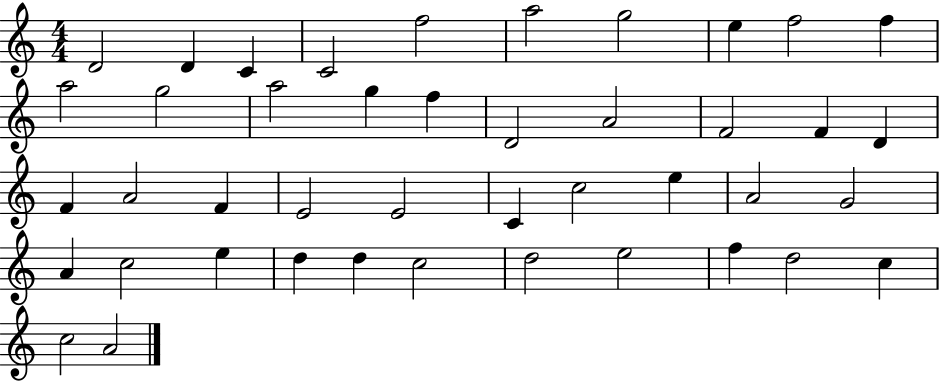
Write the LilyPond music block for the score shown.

{
  \clef treble
  \numericTimeSignature
  \time 4/4
  \key c \major
  d'2 d'4 c'4 | c'2 f''2 | a''2 g''2 | e''4 f''2 f''4 | \break a''2 g''2 | a''2 g''4 f''4 | d'2 a'2 | f'2 f'4 d'4 | \break f'4 a'2 f'4 | e'2 e'2 | c'4 c''2 e''4 | a'2 g'2 | \break a'4 c''2 e''4 | d''4 d''4 c''2 | d''2 e''2 | f''4 d''2 c''4 | \break c''2 a'2 | \bar "|."
}